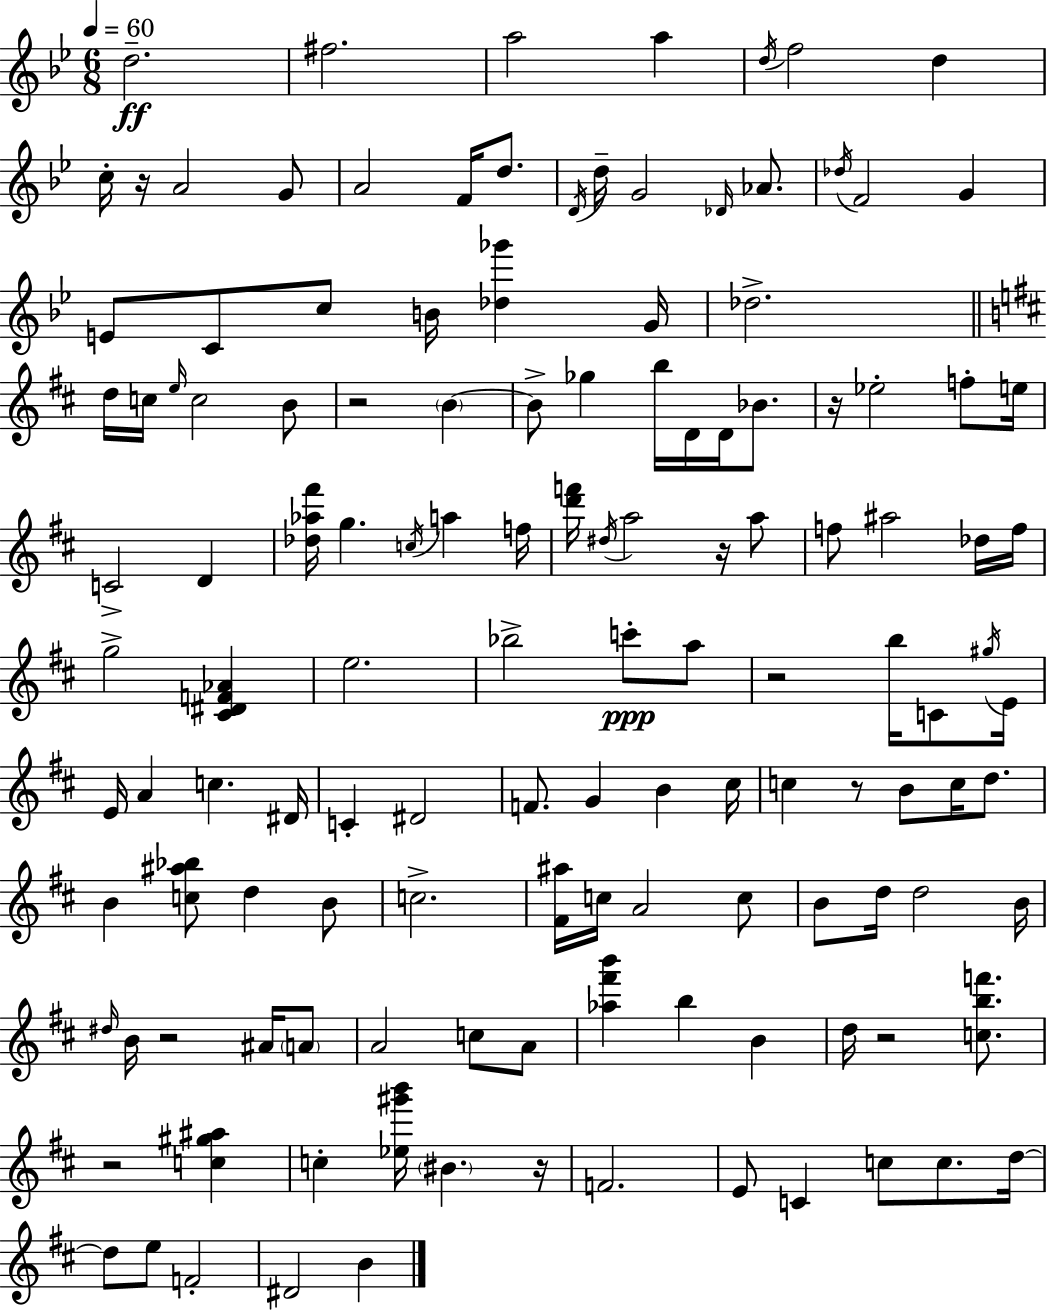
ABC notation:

X:1
T:
M:6/8
L:1/8
Q:1/4=60
K:Bb
!ff!!tenuto!d6 | ^f6 | a4 a2 | {/d/2} f4 d2 |
.c/2 z/2 A4 G | A4 F/2 d3/2 | {/D/2} !tenuto!d/2 G4 {_D/2} _A3/2 | {/_d/2} F4 G2 |
=E C c =B/2 [_d_g']2 =G/2 | !accent!_d6 ||
K:D
d/2 =c/2 {e/2} =c4 B | z4 B2- | !accent!B _g2 b/2 D/2 D/2 _B3/2 | z/2 ._e4 .=f =e/2 |
!accent!=C4 D2 | [_d_af']/2 g3 {/=c/2} =a2 =f/2 | [d'=f']/2 {/^d/2} a4 z/2 a | =f ^a4 _d/2 =f/2 |
!accent!g4 [C^D=F_A]2 | e6 | !accent!_b4 !ppp!.=c' a | z4 b/2 =C {/^g/2} E/2 |
E/2 A2 =c3 ^D/2 | .=C2 ^D4 | =F3/2 G2 B2 c/2 | =c2 z B =c/2 d3/2 |
B2 [=c^a_b] d2 =B | !accent!=c6 | [F^a]/2 =c/2 =A4 =c | B d/2 d4 B/2 |
{^d/2} B/2 z4 ^A/2 =A | A4 =c A | [_af'b']2 b2 B2 | d/2 z4 [=cb=f']3/2 |
z4 [=c^g^a]2 | .=c2 [_e^g'b']/2 ^B3 z/2 | =F6 | E =C2 =c =c3/2 d/2- |
d e .=F4 | ^D4 B2 |]